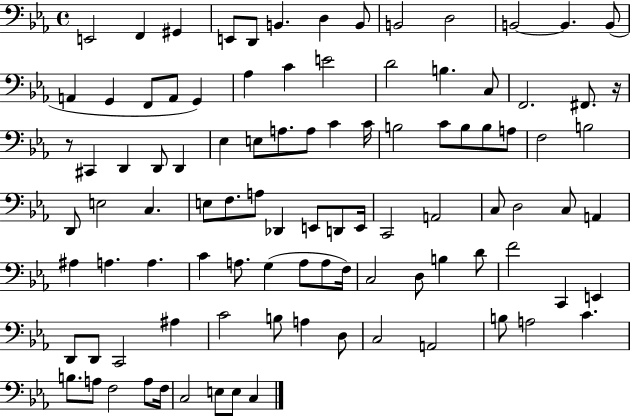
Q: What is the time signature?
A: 4/4